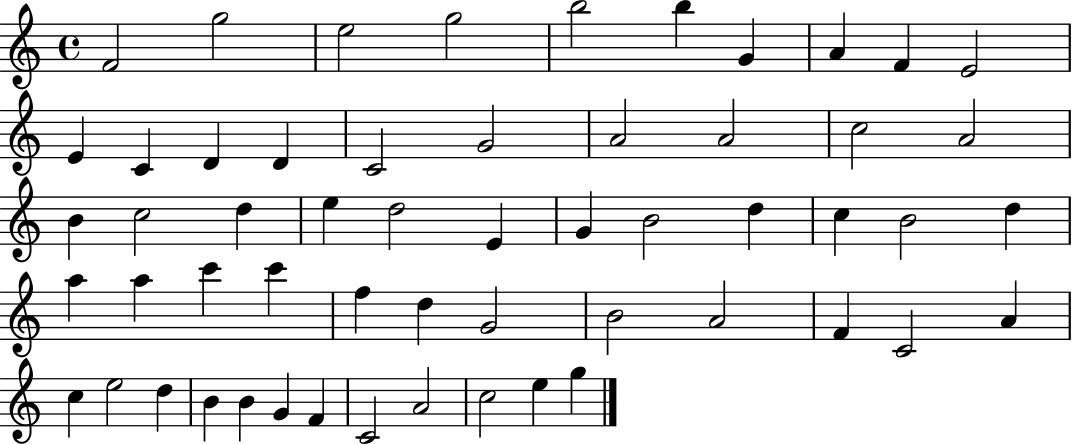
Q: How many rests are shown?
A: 0